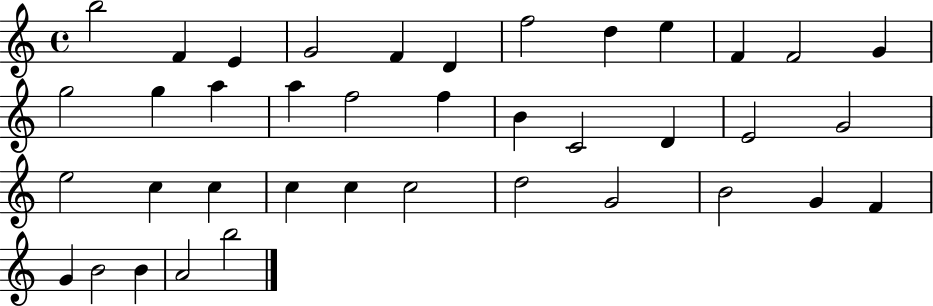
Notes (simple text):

B5/h F4/q E4/q G4/h F4/q D4/q F5/h D5/q E5/q F4/q F4/h G4/q G5/h G5/q A5/q A5/q F5/h F5/q B4/q C4/h D4/q E4/h G4/h E5/h C5/q C5/q C5/q C5/q C5/h D5/h G4/h B4/h G4/q F4/q G4/q B4/h B4/q A4/h B5/h